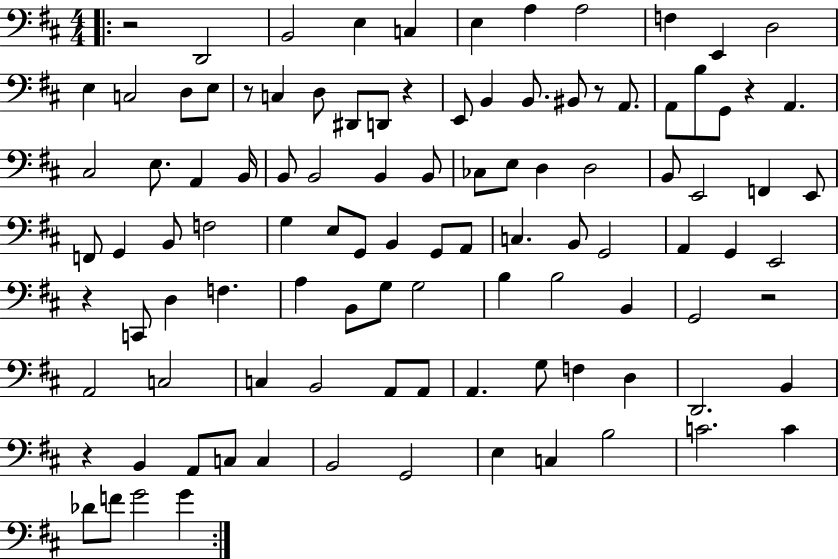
X:1
T:
M:4/4
L:1/8
K:D clef=bass
|: z4 D,,4 | B,,4 E,2 =C,2 | E,2 A,2 A,4 | =F,2 E,,2 D,4 |
E,2 =C,4 D, E, | z =C,2 D, ^D,, =D,, z2 | E,, B,,2 B,,3/2 ^B,, z A,,3/2 | A,, B, G,, z2 A,,3 |
C,4 E,3/2 A,,2 B,,/2 | B,, B,,4 B,,2 B,, | _C, E, D,2 D,4 | B,, E,,4 =F,,2 E,, |
=F,, G,,2 B,, =F,4 | G,2 E, G,, B,,2 G,, A,, | =C,3 B,, G,,4 | A,,2 G,,2 E,,4 |
z2 =C,, D,2 =F,3 | A,2 B,, G, G,4 | B,2 B,4 B,,2 | G,,4 z4 |
A,,4 =C,4 | =C,2 B,,4 A,, A,, | A,,3 G, =F,2 D,2 | D,,6 B,,2 |
z2 B,,2 A,, =C, =C,2 | B,,4 G,,4 | E,2 =C,2 B,4 | =C6 =C2 |
_D =F G4 G2 :|